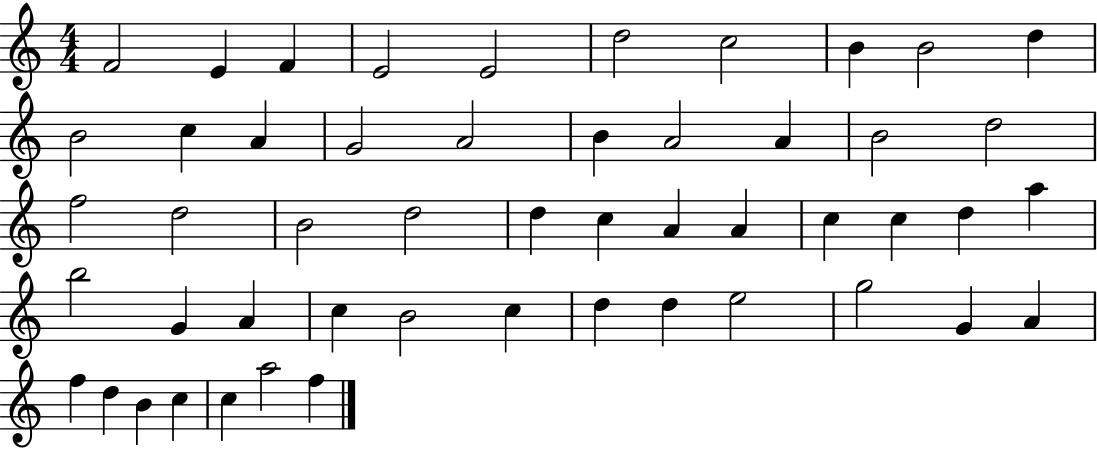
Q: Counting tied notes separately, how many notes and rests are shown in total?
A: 51